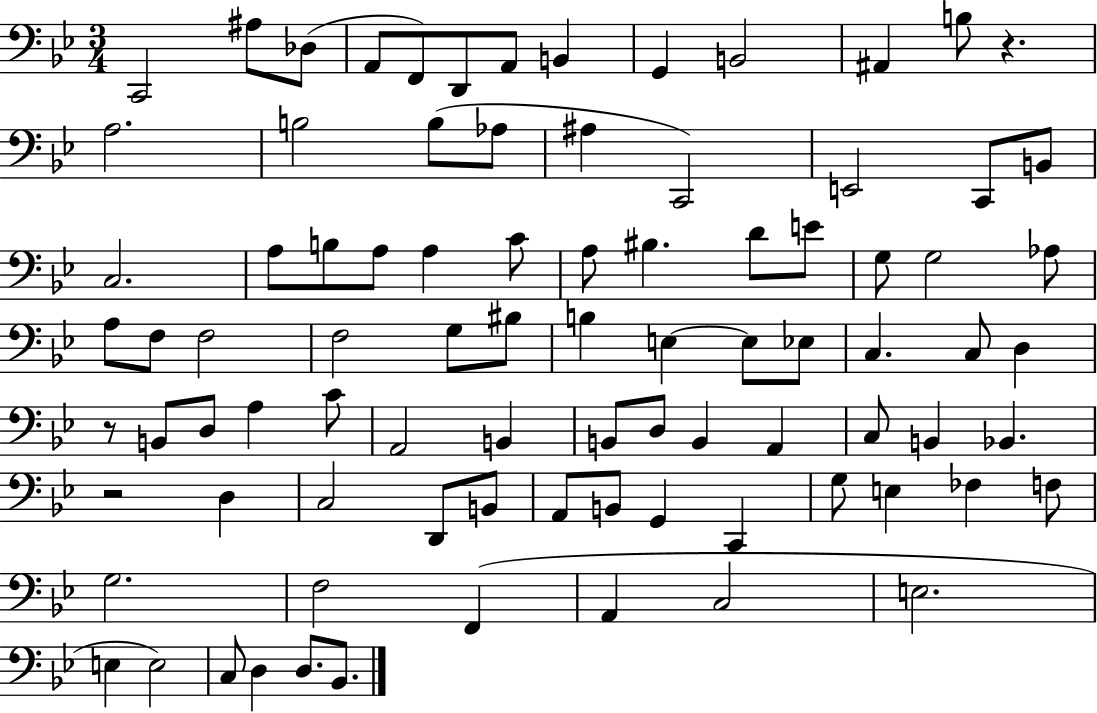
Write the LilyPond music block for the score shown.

{
  \clef bass
  \numericTimeSignature
  \time 3/4
  \key bes \major
  c,2 ais8 des8( | a,8 f,8) d,8 a,8 b,4 | g,4 b,2 | ais,4 b8 r4. | \break a2. | b2 b8( aes8 | ais4 c,2) | e,2 c,8 b,8 | \break c2. | a8 b8 a8 a4 c'8 | a8 bis4. d'8 e'8 | g8 g2 aes8 | \break a8 f8 f2 | f2 g8 bis8 | b4 e4~ e8 ees8 | c4. c8 d4 | \break r8 b,8 d8 a4 c'8 | a,2 b,4 | b,8 d8 b,4 a,4 | c8 b,4 bes,4. | \break r2 d4 | c2 d,8 b,8 | a,8 b,8 g,4 c,4 | g8 e4 fes4 f8 | \break g2. | f2 f,4( | a,4 c2 | e2. | \break e4 e2) | c8 d4 d8. bes,8. | \bar "|."
}